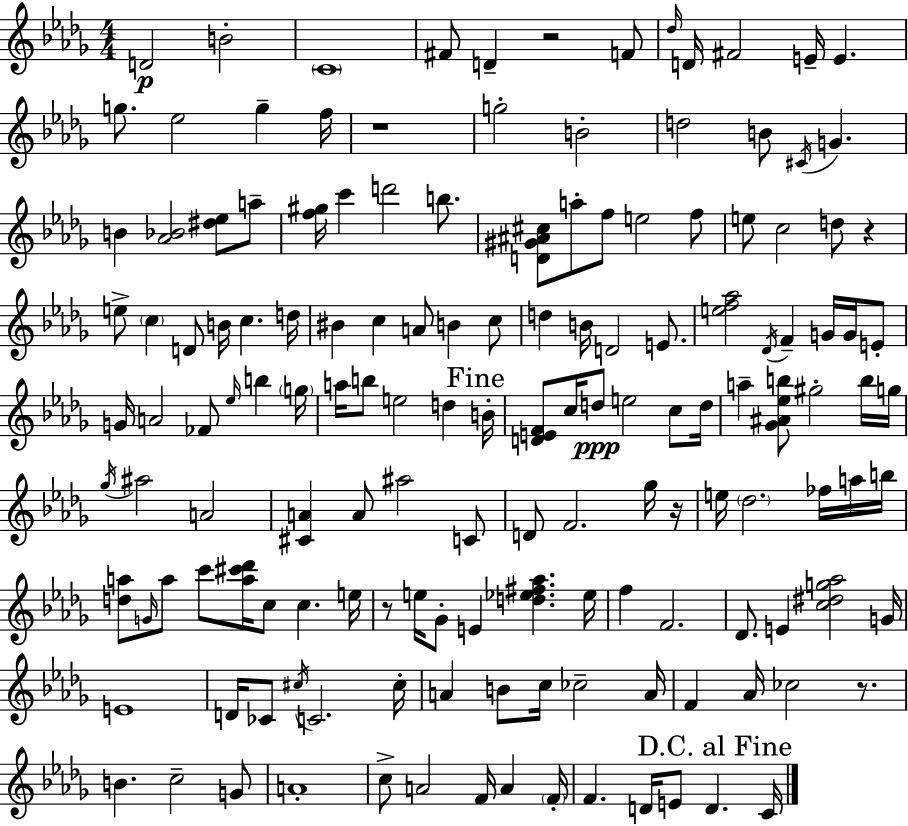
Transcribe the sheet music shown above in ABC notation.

X:1
T:
M:4/4
L:1/8
K:Bbm
!p!=D4 .=B4 | C8 | ^F !tenuto!=D2 z4 =F | {d/2} =D/2 ^F4 !tenuto!=E/2 =E3 |
=g3/2 e4 !tenuto!=g2 f/2 | z8 | .=g4 .=B4 | =d4 =B {/^C/2} =G3 |
=B2 [A_B]4 [^de] !tenuto!=a | [f^g]/2 c'2 =d'4 =b3/2 | [=D^G^A^c] .=a f =e4 f | =e c4 =d z2 |
!accent!=e c2 =D =B/2 c3 =d/2 | ^B2 c2 =A =B2 c | =d2 =B/2 =D4 =E3/2 | [=efa]4 {/D/2} !tenuto!F2 =G/2 =G/2 .=E |
=G/2 =A4 _F {e/2} =b2 =g/2 | =a/2 =b =e4 =d2 .=B/2 "^Fine"| [=D=EF] c/2 !ppp!=d =e4 c =d/2 | !tenuto!=a2 [G^Ae=b] .^g4 =b/2 =g/2 |
{/g/2} ^a4 =A4 | [^C=A]2 =A ^a4 =C | =D F6 g/2 z/2 | =e/2 d6 _f/2 =a/2 =b/2 |
[=d=a] {=G/2} =a c' [=a^c'_d']/2 =c =c3 =e/2 | z =e/2 .G =E2 [=d_e^fa]3 _e/2 | f2 F6 | D3/2 =E2 [c^d=ga]4 =G/2 |
=E8 | =D/2 _C {/^c/2} =C6 .^c/2 | =A2 =B c/2 !tenuto!_c4 =A/2 | F2 A/2 _c4 z3/2 |
=B3 !tenuto!c4 =G | .=A8 | !accent!c =A4 F/2 =A2 .F/2 | F3 =D/2 =E =D3 C/2 "^D.C. al Fine"|]